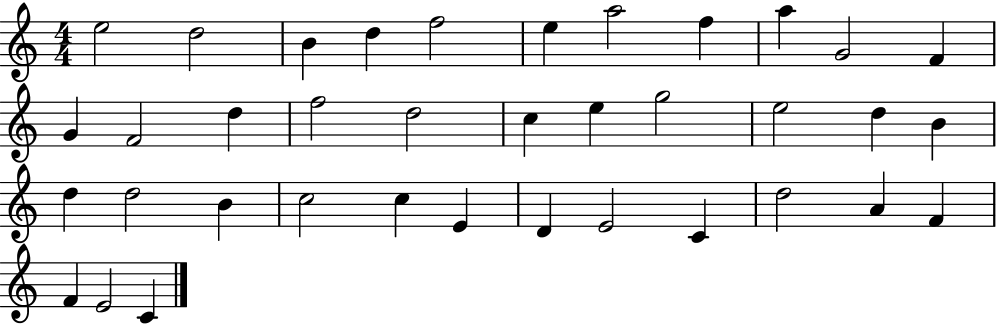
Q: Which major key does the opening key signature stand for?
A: C major